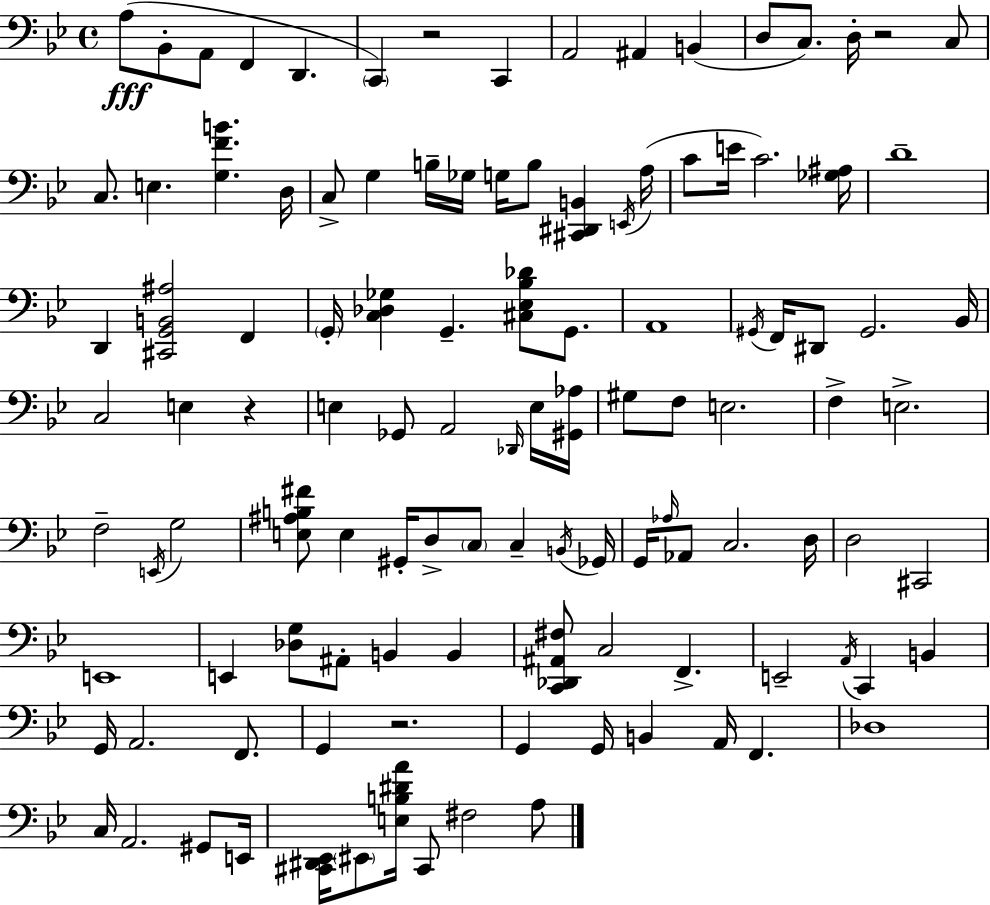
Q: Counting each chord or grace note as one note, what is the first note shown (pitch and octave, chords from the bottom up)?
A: A3